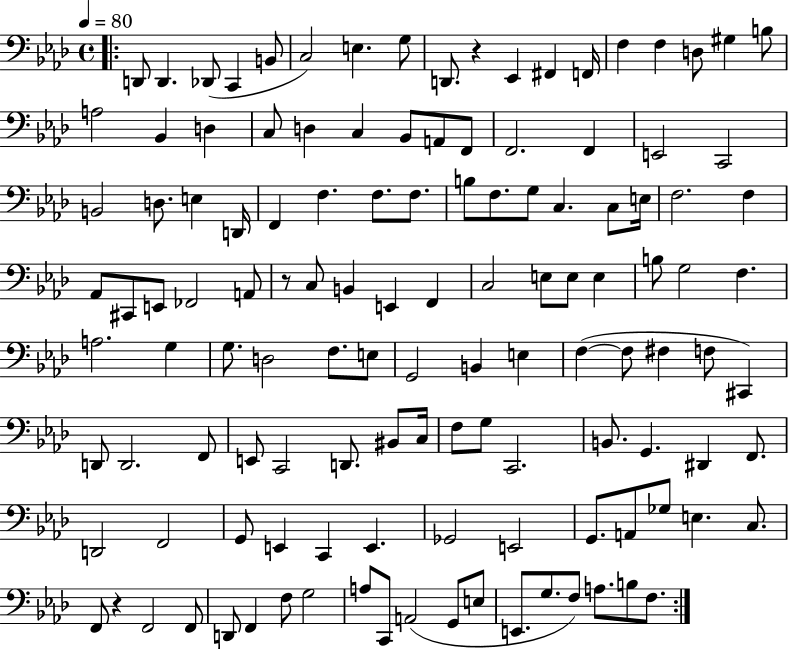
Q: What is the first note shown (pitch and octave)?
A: D2